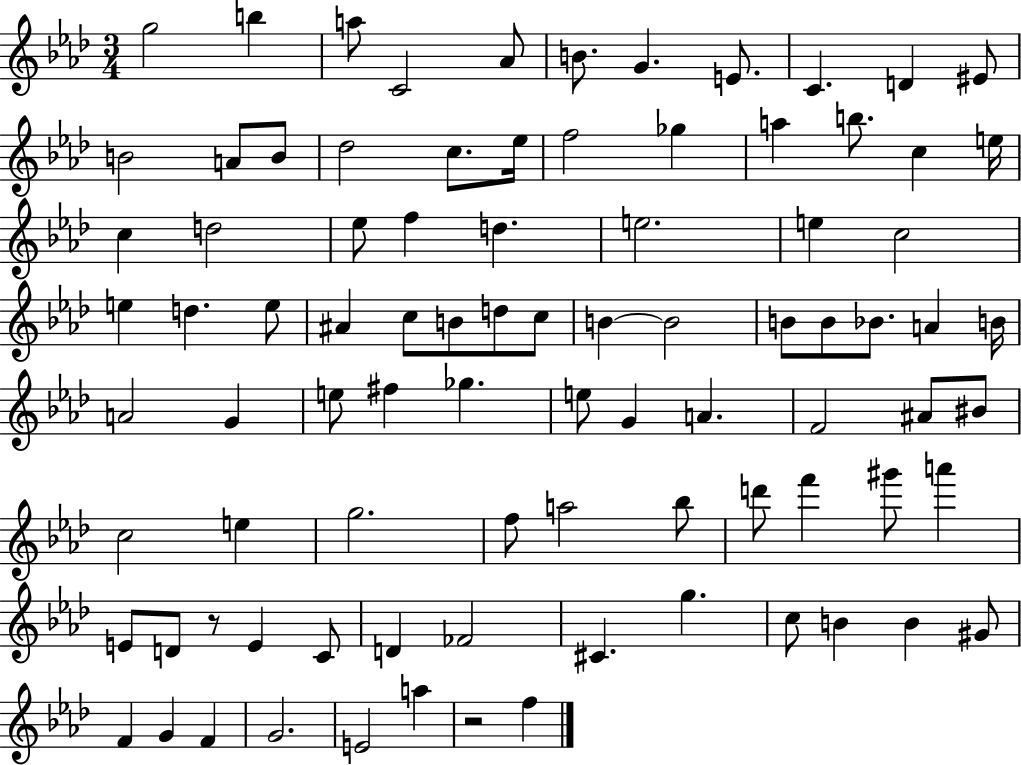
X:1
T:
M:3/4
L:1/8
K:Ab
g4 =b2 | =a C4 _A | =B3/2 G3 =E3/2 | C3 =D2 ^E |
=B4 =A =B | d4 c3/2 e/2 | f4 _g2 | =a2 =b3/2 c2 =e/2 |
c2 =d4 | e f2 =d3 | =e6 | =e2 c4 |
=e2 =d3 =e | ^A2 c =B =d c | =B2- =B4 | =B =B _B3/2 =A2 =B/2 |
=A4 G2 | =e ^f2 _g3 | =e G2 =A3 | F4 ^A ^B |
c4 =e2 | g6 | f =a4 b | =d' f'2 ^g' =a'2 |
=E =D z =E2 C | =D2 _F4 | ^C3 g3 | c =B2 =B2 ^G |
F2 G2 F2 | G6 | =E4 =a2 | z4 f2 |]